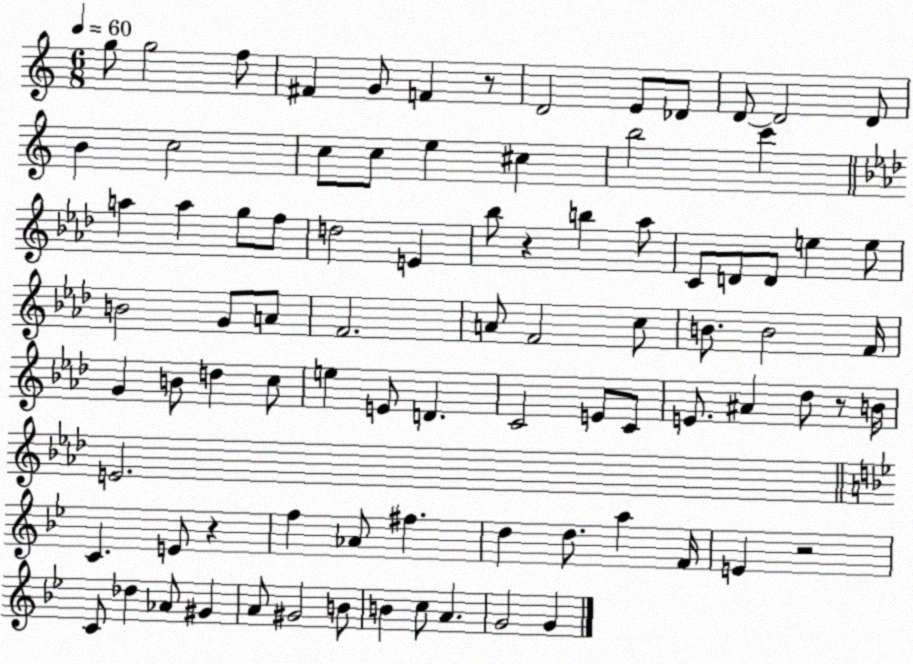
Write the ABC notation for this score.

X:1
T:
M:6/8
L:1/8
Q:1/4=60
K:C
g g4 f | ^F2 G =F2 z | D4 E _D | D- D4 D |
B2 c4 | c c e2 ^c2 | b4 c'2 ||
K:Ab
=a2 =a2 g f | =d4 =E2 | b z2 =b2 a | C =D =D =e2 =e |
=B4 G =A | F6 | =A F4 c | =B3/2 =B4 F/2 |
G2 =B =d2 c | =e2 =E =D3 | C4 =E C | =E3/2 ^A2 d z =B/2 |
=E6 ||
K:Bb
C3 =E z2 | f2 _A ^f3 | d2 d3/2 a2 F/2 | =E2 z4 |
C _d2 _A ^G2 | A ^G4 =B | =B2 c A3 | G4 G2 |]